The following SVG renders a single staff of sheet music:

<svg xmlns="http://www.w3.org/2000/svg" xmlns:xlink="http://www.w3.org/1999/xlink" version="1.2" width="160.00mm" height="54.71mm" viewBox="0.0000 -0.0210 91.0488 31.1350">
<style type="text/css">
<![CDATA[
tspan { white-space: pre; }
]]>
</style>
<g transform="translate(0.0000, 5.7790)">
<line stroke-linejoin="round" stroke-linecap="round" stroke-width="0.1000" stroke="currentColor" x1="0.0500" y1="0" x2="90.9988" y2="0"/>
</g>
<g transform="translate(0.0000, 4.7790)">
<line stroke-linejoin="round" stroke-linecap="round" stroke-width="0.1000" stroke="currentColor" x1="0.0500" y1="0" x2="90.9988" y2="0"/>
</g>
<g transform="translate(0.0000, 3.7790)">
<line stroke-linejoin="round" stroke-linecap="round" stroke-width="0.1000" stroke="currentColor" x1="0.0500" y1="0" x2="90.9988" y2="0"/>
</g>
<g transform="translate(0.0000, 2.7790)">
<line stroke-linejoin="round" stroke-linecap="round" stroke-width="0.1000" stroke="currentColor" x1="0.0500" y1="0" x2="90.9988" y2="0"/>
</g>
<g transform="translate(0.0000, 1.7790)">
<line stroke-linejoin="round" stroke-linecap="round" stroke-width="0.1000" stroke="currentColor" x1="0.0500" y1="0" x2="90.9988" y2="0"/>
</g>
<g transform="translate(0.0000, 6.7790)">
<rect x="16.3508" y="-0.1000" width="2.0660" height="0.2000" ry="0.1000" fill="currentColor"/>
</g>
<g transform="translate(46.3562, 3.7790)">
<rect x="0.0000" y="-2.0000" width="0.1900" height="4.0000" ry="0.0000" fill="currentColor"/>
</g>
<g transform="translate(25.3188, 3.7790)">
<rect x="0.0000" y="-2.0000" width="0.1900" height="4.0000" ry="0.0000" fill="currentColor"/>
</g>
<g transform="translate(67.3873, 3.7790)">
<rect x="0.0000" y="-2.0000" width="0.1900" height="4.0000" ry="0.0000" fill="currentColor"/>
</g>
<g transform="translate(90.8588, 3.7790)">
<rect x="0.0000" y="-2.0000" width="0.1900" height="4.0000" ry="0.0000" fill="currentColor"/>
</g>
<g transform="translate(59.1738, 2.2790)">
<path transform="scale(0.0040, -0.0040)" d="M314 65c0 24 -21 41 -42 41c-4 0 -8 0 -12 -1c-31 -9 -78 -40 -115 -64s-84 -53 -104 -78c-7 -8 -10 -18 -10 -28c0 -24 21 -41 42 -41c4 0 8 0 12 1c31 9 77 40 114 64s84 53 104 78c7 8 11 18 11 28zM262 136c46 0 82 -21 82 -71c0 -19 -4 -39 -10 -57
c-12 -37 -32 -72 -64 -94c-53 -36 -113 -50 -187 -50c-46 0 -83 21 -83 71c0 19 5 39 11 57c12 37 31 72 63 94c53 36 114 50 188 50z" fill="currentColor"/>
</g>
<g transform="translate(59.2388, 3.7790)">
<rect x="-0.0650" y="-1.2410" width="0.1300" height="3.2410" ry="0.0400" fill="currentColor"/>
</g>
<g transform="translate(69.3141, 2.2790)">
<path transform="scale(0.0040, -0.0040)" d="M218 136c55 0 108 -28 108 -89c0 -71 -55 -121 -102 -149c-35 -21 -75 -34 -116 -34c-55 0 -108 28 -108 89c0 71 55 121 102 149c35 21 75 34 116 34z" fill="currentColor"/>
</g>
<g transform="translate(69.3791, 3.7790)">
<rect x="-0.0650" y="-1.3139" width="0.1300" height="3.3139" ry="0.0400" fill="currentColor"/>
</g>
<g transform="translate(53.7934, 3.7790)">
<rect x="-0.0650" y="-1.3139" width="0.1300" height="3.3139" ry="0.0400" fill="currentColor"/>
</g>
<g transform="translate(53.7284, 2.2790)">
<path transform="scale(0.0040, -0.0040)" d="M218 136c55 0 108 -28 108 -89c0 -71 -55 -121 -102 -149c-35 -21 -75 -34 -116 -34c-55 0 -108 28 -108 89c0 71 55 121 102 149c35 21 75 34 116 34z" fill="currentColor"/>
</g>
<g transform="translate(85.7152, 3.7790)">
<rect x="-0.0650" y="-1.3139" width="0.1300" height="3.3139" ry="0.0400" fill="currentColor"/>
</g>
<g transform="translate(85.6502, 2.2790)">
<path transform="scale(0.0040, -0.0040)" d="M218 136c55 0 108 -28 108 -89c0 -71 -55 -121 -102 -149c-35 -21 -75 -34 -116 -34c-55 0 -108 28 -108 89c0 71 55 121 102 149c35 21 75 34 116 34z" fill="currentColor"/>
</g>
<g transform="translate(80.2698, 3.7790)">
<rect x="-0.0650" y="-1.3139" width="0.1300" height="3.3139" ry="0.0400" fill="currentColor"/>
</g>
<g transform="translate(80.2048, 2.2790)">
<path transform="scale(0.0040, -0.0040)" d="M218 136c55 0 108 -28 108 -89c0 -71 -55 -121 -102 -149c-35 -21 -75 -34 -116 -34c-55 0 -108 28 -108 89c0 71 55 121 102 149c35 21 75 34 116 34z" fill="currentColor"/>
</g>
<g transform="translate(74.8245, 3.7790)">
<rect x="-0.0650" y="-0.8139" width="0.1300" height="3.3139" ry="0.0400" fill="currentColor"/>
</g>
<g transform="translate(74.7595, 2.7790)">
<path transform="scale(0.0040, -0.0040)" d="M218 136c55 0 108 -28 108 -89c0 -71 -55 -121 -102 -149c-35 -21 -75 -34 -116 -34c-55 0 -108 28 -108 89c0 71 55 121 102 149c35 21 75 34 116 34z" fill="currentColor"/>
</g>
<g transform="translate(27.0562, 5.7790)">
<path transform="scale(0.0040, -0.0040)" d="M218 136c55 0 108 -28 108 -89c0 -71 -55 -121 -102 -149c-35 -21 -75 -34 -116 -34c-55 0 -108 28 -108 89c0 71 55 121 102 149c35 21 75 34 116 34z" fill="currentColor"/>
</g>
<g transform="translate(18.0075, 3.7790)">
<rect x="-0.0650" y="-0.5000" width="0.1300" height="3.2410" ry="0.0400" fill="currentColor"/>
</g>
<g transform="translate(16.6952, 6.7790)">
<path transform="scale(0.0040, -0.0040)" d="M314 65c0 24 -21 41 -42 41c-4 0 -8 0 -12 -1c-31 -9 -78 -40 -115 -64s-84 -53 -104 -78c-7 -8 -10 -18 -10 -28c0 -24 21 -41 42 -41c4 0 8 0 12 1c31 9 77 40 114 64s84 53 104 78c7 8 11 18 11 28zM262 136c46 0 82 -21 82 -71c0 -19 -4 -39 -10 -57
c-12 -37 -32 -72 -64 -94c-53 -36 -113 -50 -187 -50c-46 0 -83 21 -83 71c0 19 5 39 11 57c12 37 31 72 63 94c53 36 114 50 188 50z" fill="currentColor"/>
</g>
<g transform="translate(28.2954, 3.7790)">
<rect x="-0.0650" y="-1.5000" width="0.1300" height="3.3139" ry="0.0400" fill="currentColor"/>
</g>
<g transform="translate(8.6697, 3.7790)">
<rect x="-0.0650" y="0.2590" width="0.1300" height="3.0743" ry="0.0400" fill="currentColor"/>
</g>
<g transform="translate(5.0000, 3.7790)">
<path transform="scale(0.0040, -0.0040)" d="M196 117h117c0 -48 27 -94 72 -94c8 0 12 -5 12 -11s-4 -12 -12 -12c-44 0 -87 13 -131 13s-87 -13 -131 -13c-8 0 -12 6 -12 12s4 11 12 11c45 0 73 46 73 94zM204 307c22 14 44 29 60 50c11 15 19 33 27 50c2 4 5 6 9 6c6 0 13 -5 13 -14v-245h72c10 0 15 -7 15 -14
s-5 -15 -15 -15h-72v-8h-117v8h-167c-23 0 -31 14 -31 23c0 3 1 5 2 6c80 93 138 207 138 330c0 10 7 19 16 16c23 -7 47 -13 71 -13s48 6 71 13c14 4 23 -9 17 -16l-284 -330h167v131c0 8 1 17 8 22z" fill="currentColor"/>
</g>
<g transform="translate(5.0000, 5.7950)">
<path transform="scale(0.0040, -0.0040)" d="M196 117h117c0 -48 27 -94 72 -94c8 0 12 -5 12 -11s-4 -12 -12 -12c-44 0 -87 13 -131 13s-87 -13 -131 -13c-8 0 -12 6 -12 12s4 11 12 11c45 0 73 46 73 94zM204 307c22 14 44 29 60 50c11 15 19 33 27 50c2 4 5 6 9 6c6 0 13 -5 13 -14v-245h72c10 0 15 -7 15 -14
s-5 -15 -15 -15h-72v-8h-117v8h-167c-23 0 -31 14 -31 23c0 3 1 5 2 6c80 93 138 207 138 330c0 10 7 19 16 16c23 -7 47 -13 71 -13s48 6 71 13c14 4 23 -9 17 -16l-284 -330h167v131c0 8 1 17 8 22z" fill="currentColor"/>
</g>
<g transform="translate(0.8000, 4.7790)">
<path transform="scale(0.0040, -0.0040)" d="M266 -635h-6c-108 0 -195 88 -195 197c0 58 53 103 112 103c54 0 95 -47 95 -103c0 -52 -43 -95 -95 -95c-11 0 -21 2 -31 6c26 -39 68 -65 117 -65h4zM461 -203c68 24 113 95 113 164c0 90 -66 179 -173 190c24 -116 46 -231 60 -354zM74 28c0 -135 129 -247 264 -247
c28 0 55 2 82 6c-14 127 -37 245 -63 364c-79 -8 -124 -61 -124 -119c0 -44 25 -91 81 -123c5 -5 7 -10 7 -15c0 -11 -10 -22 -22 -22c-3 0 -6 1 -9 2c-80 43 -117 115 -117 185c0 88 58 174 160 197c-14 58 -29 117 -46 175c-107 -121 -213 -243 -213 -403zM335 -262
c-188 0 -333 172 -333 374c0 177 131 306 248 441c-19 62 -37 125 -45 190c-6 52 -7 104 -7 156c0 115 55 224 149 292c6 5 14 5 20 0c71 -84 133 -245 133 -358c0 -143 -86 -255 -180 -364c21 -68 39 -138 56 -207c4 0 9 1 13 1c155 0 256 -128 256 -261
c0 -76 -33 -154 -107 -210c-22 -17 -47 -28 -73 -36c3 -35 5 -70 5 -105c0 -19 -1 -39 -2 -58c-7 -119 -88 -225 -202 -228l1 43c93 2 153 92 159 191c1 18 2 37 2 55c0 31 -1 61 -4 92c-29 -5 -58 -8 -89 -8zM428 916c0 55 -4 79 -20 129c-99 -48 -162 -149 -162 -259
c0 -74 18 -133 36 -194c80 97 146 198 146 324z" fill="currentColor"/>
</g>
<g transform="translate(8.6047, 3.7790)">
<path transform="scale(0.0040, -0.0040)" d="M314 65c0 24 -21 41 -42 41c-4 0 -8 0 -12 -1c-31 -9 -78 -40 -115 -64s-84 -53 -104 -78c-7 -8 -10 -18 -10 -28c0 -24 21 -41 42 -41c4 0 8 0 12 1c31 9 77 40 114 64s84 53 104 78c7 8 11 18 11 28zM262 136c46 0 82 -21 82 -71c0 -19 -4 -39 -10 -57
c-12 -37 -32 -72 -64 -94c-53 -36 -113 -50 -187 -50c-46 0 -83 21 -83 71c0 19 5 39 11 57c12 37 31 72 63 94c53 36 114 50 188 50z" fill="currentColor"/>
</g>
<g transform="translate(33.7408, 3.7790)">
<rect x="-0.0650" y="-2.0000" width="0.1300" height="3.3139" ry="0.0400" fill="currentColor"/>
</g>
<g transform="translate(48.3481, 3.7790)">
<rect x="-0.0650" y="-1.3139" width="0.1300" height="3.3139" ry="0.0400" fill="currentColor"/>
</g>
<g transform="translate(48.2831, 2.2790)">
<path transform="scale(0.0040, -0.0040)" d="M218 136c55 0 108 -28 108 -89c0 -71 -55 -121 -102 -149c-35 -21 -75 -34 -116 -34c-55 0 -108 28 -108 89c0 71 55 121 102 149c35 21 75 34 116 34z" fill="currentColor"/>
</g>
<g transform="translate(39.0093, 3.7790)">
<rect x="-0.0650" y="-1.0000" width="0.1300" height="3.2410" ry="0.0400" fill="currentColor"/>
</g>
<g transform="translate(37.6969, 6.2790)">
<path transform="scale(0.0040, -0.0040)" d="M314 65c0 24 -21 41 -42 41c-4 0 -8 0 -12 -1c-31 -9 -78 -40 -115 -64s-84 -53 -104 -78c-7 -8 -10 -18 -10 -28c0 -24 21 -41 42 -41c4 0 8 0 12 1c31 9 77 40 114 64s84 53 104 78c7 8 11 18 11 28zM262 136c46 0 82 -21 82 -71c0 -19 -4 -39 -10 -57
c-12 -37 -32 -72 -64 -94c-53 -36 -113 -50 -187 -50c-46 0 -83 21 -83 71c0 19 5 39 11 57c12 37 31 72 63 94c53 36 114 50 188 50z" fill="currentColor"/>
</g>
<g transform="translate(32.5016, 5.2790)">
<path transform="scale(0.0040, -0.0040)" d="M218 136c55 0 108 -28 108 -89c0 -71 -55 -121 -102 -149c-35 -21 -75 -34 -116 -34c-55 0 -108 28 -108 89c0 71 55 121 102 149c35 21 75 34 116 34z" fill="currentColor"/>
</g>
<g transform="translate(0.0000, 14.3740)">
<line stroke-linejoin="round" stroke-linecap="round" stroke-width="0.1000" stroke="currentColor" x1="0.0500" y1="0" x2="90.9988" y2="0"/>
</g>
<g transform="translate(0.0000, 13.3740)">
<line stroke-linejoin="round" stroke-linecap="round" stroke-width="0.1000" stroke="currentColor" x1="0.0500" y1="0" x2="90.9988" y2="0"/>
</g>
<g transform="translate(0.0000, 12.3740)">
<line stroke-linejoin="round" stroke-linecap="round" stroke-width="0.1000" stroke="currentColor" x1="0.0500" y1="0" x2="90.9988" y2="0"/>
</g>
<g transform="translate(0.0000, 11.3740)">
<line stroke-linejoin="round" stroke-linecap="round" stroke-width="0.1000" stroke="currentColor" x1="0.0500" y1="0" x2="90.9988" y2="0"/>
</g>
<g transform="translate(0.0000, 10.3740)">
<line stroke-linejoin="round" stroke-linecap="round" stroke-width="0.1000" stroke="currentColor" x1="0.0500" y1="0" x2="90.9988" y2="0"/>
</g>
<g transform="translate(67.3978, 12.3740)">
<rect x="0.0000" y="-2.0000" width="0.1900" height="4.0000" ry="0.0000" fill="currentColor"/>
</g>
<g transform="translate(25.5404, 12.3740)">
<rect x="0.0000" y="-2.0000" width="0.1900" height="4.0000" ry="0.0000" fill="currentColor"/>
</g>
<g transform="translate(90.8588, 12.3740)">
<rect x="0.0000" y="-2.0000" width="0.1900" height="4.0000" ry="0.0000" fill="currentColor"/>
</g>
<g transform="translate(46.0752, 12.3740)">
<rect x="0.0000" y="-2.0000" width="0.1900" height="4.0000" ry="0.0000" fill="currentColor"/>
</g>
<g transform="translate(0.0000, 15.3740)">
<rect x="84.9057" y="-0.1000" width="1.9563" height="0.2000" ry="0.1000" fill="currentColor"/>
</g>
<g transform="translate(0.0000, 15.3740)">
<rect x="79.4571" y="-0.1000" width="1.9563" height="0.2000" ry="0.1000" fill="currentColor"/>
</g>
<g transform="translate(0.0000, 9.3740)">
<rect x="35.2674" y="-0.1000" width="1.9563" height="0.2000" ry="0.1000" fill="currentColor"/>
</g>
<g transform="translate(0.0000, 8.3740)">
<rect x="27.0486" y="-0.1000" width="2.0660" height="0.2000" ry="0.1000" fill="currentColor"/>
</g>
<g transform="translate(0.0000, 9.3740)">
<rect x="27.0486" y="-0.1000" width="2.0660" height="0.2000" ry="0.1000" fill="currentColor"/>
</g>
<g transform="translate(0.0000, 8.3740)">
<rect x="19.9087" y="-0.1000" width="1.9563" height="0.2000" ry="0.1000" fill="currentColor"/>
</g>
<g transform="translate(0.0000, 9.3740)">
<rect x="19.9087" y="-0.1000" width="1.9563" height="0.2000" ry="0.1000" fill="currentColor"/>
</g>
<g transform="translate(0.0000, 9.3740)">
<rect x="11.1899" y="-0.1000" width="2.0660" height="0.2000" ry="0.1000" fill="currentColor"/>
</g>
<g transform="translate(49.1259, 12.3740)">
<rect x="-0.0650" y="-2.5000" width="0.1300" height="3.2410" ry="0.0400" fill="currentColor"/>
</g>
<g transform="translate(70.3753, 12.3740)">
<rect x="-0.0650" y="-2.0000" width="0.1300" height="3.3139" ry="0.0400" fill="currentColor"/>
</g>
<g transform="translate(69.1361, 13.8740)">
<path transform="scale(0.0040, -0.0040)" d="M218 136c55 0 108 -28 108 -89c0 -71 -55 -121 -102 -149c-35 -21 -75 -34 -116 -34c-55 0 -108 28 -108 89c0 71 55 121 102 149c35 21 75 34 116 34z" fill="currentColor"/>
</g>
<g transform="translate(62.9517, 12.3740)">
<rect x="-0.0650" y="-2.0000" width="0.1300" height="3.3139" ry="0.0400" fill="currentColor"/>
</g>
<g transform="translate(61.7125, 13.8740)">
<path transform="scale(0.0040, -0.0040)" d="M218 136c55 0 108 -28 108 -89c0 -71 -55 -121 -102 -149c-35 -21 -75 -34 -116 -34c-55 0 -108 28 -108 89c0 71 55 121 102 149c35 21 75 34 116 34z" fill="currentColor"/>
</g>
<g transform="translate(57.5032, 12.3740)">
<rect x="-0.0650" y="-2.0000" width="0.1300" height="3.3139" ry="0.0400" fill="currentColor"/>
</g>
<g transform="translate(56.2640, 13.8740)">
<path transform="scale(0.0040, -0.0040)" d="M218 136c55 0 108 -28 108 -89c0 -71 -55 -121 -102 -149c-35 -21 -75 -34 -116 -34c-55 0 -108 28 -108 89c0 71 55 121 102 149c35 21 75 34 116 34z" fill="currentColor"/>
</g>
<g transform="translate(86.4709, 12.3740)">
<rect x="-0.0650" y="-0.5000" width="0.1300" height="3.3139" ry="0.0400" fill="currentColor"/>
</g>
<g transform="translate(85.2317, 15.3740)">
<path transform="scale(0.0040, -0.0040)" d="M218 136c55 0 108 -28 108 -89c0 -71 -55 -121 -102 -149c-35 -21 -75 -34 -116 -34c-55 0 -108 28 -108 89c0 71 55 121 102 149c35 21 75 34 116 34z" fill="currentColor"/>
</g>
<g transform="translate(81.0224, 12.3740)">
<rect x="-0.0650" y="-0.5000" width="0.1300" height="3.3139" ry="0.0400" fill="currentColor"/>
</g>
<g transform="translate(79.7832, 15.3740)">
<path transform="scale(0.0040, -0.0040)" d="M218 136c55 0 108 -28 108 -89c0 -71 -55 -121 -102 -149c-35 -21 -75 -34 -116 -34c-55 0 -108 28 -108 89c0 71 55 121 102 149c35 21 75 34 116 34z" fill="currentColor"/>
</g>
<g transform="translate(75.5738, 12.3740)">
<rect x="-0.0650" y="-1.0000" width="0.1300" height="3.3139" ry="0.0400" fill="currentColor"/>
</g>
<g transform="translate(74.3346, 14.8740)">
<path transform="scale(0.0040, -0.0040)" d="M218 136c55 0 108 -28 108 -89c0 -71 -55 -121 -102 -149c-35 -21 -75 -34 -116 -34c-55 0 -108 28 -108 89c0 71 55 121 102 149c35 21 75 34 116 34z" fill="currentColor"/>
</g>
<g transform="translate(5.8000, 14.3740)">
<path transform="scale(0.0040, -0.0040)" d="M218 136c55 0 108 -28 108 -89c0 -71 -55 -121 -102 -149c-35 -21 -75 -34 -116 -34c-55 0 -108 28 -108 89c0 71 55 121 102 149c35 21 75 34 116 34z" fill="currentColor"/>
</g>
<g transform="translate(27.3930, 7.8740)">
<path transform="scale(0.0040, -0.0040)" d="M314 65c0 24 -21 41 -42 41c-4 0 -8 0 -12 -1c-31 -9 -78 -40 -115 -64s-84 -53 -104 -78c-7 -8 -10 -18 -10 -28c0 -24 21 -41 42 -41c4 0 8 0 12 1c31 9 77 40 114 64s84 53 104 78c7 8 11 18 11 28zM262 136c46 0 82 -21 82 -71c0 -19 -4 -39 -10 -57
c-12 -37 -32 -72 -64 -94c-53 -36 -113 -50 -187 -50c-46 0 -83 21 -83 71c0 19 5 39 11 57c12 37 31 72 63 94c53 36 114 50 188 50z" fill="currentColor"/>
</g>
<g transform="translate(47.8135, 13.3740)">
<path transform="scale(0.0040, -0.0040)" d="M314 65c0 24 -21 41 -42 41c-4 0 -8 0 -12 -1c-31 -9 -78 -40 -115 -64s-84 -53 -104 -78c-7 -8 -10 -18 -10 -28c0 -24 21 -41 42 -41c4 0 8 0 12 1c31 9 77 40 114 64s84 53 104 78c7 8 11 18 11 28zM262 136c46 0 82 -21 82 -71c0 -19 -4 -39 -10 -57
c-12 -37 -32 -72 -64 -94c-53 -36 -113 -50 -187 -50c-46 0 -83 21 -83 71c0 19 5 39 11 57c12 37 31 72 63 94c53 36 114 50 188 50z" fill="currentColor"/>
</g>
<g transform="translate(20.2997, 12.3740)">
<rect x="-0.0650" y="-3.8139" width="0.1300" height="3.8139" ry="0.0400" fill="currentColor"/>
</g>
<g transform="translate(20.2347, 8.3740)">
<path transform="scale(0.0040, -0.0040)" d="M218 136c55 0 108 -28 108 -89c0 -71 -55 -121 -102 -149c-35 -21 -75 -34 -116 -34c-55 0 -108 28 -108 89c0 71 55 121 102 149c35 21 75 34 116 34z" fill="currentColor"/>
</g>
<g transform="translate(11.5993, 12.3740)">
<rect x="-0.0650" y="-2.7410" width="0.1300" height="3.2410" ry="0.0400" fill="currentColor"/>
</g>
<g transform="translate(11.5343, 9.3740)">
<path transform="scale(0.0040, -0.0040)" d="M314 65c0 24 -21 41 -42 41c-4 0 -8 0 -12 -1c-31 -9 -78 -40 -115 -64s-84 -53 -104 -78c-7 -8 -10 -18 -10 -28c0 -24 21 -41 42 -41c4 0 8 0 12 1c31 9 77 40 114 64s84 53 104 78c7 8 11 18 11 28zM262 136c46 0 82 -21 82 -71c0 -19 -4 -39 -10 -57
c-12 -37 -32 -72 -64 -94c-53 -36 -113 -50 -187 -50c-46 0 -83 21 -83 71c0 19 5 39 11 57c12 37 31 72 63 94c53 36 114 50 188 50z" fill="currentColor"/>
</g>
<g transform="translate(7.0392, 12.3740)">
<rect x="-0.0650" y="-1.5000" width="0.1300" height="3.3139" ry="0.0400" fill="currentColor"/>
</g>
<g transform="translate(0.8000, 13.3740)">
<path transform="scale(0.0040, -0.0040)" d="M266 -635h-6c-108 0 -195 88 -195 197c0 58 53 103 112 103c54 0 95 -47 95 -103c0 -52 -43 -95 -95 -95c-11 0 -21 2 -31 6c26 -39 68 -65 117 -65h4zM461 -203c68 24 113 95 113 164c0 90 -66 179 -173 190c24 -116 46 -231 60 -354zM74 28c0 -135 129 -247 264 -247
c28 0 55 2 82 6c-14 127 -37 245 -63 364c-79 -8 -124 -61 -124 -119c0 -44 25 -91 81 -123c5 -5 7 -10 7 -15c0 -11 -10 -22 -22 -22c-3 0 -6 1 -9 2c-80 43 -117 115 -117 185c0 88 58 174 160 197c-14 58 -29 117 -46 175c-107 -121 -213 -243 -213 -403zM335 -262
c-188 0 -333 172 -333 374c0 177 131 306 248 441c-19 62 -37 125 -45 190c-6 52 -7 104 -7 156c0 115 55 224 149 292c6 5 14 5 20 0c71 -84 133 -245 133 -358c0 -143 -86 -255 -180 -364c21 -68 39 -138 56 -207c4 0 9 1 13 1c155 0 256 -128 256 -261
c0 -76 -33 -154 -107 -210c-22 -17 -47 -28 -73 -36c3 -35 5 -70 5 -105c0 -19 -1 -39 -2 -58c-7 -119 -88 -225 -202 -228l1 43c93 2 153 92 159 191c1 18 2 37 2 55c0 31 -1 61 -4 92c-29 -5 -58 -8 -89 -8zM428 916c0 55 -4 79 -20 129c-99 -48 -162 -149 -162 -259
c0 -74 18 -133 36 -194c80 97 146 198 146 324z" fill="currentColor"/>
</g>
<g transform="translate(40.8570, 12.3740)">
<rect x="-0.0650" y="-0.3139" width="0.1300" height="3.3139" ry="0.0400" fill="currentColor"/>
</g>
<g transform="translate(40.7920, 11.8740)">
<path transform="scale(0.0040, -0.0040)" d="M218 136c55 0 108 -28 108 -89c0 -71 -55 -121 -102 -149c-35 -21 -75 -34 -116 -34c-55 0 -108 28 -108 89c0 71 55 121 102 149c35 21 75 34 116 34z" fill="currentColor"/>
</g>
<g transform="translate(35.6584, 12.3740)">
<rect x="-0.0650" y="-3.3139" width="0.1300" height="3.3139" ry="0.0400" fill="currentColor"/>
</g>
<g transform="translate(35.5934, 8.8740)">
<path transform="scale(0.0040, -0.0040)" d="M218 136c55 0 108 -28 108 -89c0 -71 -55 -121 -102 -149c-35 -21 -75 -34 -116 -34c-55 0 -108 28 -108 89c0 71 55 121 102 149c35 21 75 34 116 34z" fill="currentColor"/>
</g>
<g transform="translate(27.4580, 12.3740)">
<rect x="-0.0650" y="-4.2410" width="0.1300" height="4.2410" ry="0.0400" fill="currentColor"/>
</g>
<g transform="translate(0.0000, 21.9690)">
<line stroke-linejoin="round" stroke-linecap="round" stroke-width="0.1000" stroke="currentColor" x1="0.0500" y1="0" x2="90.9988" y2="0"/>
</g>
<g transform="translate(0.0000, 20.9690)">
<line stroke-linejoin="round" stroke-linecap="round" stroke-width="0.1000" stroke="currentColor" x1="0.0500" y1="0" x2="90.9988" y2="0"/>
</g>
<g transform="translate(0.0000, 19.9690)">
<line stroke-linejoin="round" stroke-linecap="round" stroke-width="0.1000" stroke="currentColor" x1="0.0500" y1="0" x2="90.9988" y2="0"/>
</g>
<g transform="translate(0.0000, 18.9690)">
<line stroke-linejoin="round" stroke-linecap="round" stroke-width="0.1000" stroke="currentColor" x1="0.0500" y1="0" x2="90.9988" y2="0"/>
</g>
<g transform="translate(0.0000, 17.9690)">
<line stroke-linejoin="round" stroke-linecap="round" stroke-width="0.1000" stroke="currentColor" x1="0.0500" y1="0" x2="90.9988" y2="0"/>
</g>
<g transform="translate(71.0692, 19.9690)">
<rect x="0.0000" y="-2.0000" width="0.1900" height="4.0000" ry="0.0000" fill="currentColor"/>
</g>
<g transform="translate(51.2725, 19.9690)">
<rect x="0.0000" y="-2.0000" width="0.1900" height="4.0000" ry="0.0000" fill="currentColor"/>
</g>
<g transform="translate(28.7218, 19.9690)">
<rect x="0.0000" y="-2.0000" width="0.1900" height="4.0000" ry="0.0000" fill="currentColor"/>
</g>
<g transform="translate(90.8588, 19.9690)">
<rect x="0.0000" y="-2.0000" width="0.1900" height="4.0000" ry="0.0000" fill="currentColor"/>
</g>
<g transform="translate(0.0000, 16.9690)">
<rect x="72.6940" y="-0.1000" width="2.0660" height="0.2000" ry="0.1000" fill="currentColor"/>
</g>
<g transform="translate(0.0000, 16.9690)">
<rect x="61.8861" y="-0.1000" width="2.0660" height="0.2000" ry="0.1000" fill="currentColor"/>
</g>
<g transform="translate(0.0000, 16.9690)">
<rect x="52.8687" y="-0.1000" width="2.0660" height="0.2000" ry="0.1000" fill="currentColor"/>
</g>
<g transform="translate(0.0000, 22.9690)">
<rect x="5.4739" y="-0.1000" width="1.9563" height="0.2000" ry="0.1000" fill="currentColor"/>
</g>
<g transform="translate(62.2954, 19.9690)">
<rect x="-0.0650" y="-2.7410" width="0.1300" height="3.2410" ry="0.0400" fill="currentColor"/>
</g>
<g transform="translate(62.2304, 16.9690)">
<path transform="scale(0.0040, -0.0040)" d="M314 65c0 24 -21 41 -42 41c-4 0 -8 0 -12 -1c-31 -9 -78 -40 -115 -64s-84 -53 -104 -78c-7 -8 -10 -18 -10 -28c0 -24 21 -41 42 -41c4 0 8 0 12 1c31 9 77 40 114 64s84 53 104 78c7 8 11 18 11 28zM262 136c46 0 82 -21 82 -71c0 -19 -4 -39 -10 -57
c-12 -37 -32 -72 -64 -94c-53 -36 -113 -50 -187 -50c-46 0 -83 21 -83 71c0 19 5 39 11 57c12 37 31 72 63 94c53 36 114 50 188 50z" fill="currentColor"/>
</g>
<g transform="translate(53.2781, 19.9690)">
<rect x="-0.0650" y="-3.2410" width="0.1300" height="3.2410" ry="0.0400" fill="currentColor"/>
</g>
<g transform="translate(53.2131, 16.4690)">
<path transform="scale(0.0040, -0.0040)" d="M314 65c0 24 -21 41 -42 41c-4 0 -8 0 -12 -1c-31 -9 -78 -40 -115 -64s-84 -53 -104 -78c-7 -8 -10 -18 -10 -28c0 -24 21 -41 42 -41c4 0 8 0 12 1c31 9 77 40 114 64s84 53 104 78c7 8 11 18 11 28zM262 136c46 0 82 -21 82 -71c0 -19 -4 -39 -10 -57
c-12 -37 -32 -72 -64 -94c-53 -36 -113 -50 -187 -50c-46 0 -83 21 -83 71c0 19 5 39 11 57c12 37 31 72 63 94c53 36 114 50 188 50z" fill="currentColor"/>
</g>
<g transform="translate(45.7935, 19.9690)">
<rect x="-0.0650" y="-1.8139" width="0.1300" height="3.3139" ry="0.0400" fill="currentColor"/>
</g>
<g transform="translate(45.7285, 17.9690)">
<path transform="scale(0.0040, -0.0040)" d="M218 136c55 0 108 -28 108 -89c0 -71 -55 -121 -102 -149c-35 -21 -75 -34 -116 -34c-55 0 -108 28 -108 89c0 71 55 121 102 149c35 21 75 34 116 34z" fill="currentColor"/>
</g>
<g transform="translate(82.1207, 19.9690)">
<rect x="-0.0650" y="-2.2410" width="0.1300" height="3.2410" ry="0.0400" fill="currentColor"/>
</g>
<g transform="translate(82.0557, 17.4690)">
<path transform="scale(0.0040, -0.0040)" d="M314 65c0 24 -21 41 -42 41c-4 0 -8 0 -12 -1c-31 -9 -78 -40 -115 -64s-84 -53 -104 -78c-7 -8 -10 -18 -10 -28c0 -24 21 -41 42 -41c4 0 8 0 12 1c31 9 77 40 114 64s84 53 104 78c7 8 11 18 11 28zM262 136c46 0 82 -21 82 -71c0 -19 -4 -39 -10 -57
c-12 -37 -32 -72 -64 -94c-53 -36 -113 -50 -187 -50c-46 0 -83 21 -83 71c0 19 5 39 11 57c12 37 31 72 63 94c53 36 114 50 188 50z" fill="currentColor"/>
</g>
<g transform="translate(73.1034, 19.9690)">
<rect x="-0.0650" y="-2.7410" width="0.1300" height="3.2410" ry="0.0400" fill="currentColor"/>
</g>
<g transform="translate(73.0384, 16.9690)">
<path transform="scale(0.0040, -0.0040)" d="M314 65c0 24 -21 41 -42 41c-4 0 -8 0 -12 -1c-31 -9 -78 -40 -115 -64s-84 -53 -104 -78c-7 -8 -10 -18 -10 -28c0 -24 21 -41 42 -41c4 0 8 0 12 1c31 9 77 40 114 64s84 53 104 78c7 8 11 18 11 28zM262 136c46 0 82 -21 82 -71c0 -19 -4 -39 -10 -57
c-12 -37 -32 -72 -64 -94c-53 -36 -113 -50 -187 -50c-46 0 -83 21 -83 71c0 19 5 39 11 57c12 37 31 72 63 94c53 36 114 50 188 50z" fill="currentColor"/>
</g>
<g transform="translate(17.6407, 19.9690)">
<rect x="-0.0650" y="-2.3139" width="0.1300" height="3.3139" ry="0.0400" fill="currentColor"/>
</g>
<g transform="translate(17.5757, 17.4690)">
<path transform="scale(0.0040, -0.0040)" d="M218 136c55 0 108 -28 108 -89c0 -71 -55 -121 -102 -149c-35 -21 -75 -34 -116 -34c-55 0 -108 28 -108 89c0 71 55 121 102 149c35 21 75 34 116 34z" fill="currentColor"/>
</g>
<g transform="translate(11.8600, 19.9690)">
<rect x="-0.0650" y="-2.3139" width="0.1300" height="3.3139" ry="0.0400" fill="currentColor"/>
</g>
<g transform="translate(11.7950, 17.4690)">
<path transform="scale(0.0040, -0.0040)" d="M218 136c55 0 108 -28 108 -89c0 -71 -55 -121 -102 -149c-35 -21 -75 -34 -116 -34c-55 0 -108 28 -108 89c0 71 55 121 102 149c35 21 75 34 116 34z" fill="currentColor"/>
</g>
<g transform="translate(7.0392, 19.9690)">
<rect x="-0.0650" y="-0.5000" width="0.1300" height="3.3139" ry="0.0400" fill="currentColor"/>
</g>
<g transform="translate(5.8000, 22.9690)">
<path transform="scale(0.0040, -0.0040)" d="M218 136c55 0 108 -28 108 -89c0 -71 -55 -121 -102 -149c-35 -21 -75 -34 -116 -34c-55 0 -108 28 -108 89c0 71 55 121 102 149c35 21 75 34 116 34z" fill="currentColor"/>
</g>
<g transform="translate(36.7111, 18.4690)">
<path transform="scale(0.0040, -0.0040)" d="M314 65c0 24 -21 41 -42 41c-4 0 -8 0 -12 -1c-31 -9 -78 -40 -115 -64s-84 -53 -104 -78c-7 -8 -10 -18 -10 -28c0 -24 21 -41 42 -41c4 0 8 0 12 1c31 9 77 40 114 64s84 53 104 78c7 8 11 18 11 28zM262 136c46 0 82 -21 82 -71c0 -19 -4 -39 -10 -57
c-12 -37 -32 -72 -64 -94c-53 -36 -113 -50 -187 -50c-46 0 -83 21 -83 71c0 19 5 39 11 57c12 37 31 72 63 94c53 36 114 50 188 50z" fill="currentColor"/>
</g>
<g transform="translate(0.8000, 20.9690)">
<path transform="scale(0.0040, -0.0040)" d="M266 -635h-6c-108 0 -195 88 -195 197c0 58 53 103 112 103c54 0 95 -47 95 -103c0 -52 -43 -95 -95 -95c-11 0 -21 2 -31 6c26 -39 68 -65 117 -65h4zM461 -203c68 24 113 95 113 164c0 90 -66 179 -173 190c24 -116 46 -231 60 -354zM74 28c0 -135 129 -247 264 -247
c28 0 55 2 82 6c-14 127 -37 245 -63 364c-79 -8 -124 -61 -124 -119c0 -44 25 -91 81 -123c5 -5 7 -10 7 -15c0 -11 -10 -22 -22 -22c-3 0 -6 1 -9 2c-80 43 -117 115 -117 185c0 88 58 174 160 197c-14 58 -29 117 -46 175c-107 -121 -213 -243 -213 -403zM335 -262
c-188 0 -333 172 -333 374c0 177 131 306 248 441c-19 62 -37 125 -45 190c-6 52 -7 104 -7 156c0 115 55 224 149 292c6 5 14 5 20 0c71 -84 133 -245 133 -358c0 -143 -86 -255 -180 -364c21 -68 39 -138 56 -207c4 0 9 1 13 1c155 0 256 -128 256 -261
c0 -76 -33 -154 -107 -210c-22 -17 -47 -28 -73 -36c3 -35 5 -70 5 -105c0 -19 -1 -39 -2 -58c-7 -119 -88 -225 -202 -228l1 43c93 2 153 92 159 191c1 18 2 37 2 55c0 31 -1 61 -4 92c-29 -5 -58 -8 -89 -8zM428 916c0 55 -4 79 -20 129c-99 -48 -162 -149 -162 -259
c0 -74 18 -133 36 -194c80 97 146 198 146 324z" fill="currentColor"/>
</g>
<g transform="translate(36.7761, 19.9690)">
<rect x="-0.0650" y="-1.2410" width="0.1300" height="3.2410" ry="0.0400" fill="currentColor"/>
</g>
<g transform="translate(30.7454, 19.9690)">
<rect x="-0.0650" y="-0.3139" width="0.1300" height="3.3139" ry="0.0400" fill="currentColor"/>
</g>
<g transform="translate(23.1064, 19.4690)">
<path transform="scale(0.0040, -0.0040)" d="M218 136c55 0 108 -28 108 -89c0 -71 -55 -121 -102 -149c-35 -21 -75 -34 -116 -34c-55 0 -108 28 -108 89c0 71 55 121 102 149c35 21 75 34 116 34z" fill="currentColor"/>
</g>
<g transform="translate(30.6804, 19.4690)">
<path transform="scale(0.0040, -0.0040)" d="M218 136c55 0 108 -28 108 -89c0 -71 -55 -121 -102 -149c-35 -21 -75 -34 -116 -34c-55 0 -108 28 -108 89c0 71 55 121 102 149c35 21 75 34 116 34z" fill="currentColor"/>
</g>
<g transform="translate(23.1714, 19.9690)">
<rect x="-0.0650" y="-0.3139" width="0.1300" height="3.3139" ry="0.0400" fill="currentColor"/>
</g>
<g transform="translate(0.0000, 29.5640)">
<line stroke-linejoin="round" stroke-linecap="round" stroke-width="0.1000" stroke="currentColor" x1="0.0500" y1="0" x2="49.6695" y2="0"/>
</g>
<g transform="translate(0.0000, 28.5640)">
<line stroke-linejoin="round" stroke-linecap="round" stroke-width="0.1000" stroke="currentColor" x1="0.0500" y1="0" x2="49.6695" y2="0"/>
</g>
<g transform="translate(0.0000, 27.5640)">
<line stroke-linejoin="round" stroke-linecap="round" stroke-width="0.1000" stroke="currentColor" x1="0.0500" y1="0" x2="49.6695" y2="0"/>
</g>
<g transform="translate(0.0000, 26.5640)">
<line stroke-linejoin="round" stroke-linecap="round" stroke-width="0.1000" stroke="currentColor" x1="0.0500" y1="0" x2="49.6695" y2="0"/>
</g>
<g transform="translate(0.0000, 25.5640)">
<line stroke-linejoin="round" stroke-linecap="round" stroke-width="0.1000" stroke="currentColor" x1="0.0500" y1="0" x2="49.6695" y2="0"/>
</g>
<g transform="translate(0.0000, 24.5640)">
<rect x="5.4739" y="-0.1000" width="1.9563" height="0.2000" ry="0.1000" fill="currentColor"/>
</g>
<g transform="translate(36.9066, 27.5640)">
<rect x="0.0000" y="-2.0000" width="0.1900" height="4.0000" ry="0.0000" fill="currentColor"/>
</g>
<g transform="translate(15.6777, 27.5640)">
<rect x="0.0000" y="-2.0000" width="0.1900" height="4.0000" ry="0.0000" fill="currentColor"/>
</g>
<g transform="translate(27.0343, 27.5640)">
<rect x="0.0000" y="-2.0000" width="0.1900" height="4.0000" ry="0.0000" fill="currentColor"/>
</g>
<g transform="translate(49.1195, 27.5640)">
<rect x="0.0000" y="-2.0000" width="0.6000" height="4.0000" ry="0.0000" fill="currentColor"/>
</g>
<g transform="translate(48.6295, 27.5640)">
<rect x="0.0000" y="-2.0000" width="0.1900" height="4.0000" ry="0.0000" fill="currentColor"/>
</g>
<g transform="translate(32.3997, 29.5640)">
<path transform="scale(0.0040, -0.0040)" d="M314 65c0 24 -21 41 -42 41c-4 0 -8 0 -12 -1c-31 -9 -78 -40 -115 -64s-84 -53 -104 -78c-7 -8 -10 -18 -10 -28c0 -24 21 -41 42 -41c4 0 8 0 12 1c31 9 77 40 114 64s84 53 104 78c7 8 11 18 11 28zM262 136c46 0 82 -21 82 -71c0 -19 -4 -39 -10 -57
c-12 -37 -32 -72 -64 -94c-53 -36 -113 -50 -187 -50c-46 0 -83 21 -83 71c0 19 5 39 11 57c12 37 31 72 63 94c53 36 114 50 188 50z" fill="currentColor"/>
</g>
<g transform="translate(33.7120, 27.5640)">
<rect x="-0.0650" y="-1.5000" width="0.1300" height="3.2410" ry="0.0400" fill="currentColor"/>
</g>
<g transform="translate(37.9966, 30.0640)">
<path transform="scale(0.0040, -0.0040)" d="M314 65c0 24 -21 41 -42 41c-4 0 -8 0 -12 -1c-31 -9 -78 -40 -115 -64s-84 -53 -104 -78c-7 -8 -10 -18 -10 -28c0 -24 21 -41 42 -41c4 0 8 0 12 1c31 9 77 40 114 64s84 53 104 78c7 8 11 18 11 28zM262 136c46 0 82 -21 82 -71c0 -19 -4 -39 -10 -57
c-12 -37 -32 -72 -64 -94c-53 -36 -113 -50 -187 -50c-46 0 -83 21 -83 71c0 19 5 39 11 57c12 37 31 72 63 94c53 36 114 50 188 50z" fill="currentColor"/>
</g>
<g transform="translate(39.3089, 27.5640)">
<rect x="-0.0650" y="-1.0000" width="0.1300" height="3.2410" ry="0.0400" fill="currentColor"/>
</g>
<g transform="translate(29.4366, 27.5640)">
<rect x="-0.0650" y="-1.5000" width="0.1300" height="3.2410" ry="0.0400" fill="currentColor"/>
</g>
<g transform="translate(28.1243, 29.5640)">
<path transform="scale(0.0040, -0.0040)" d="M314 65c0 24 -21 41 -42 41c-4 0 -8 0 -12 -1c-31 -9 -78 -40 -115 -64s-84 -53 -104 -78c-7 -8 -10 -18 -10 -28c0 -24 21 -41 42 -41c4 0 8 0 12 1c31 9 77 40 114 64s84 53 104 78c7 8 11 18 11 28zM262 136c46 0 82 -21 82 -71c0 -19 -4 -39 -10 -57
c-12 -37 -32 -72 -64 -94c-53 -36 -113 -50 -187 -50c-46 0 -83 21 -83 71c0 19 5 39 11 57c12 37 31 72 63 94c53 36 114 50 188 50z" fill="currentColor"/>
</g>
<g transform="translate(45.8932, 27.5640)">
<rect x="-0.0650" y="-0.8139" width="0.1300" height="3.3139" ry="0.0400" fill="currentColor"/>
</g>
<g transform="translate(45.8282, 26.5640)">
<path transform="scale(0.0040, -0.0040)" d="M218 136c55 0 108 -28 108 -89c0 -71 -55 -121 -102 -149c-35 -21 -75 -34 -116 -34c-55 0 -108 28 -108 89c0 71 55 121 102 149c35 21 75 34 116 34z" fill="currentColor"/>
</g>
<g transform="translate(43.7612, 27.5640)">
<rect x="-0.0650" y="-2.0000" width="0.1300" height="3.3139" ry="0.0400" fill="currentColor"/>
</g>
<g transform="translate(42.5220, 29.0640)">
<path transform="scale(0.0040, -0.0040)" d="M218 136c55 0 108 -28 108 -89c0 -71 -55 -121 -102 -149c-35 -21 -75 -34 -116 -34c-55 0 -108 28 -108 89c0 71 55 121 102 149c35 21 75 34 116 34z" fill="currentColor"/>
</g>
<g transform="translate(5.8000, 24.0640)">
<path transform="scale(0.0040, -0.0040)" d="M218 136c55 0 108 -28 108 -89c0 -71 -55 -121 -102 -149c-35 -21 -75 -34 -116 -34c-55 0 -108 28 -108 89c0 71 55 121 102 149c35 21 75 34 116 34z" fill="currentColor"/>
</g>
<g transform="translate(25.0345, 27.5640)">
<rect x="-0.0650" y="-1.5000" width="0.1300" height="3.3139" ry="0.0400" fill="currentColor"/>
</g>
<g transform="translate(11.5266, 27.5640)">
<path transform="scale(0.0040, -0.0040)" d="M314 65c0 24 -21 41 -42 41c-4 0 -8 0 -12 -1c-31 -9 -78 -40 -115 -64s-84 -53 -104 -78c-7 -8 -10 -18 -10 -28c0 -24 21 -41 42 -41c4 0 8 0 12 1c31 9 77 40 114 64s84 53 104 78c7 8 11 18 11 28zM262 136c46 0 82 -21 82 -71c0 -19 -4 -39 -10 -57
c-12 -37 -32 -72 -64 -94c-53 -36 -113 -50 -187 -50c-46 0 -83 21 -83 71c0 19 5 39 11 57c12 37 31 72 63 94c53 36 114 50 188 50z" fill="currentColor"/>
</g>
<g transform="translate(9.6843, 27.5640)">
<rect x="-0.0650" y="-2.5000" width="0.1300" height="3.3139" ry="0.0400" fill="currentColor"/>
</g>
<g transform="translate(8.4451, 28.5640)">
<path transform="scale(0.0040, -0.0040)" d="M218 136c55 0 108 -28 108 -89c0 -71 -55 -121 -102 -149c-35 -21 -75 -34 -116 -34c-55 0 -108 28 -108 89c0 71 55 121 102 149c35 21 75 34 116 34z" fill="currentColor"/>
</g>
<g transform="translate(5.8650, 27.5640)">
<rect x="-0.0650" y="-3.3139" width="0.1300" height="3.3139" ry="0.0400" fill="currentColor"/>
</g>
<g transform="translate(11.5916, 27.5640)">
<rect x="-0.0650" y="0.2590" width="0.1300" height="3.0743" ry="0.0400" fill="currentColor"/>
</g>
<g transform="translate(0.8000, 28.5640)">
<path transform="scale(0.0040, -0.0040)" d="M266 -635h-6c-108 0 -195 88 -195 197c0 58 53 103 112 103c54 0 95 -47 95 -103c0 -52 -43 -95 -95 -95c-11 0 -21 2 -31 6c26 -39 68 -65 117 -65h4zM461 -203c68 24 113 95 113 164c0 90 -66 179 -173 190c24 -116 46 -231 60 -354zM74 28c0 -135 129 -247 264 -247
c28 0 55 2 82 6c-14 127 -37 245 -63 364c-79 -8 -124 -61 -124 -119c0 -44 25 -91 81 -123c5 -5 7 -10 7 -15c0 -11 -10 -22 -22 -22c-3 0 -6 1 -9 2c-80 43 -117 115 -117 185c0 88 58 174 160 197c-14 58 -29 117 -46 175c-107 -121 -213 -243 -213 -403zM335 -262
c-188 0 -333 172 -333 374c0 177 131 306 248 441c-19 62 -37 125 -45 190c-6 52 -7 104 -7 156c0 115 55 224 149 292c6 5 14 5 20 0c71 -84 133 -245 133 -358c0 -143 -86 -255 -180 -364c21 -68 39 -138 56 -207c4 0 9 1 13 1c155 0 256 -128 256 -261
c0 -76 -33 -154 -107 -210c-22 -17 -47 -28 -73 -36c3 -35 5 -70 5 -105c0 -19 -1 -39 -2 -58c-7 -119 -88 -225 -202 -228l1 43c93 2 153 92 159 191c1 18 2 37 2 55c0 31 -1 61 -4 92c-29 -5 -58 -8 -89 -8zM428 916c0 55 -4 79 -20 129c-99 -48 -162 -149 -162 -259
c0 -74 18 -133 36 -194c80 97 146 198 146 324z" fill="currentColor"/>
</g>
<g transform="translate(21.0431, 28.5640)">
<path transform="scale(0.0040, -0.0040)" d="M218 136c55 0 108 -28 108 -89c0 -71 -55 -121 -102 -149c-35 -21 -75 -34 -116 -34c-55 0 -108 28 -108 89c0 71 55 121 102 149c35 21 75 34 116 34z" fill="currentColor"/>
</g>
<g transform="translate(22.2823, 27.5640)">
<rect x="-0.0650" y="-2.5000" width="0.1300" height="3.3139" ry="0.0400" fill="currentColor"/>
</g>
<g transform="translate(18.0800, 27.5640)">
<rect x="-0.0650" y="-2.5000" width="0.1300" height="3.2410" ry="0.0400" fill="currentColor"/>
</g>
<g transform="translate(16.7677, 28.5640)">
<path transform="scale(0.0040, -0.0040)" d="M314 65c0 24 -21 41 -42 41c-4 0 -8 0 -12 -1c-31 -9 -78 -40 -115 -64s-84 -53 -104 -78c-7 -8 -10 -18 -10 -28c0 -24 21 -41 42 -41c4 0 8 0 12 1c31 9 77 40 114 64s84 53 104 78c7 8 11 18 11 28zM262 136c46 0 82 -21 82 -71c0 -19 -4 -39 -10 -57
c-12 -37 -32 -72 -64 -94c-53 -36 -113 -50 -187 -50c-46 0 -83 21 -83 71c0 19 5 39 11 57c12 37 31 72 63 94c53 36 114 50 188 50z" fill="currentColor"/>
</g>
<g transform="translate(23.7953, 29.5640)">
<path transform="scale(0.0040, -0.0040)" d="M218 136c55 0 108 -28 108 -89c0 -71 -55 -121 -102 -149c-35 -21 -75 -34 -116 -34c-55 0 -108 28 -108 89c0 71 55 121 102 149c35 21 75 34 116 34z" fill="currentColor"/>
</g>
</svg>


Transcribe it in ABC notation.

X:1
T:
M:4/4
L:1/8
K:C
B4 C4 | E2 F2 D4 | e2 e2 e4 | e2 d2 e2 e2 |
E2 a4 c'2 | d'4 b2 c2 | G4 F2 F2 | F2 D2 C2 C2 |
C2 g2 g2 c2 | c2 e4 f2 | b4 a4 | a4 g4 |
b2 G2 B4 | G4 G2 E2 | E4 E4 | D4 F2 d2 |]